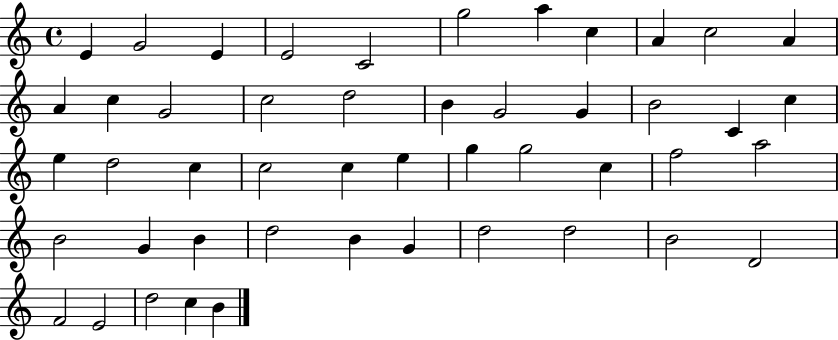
X:1
T:
M:C
L:1/8
K:C
E2 G4 E2 | E4 C4 | g4 a2 c2 | A2 c4 A2 |
A2 c2 G4 | c4 d4 | B2 G4 G2 | B4 C2 c2 |
e2 d4 c2 | c4 c2 e2 | g2 g4 c2 | f4 a4 |
B4 G2 B2 | d4 B2 G2 | d4 d4 | B4 D4 |
F4 E4 | d4 c2 B2 |]